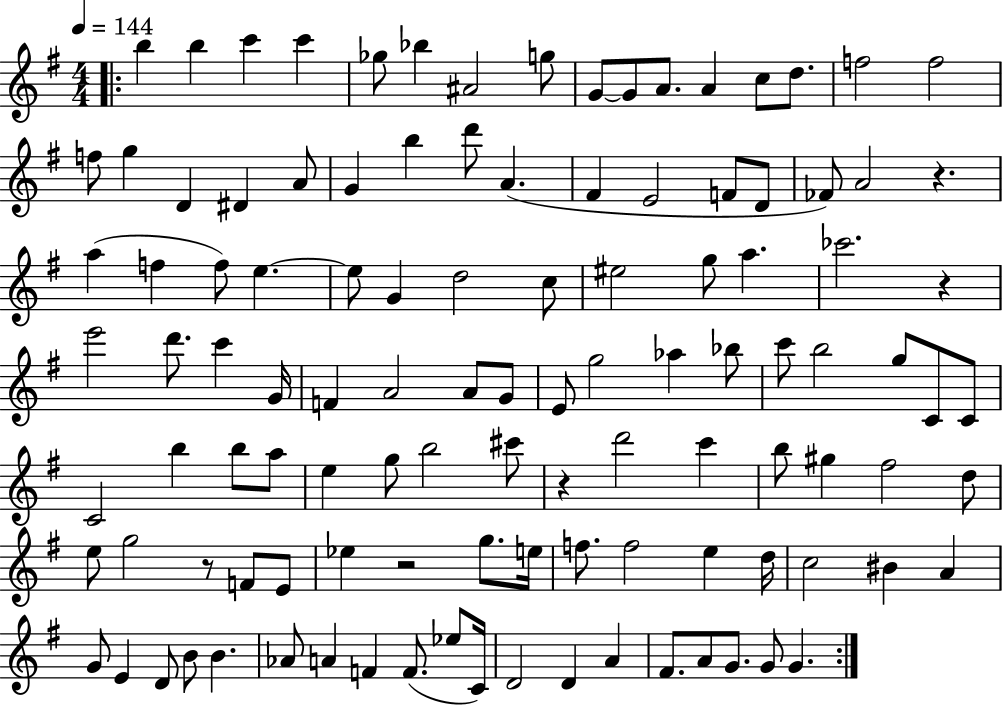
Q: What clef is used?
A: treble